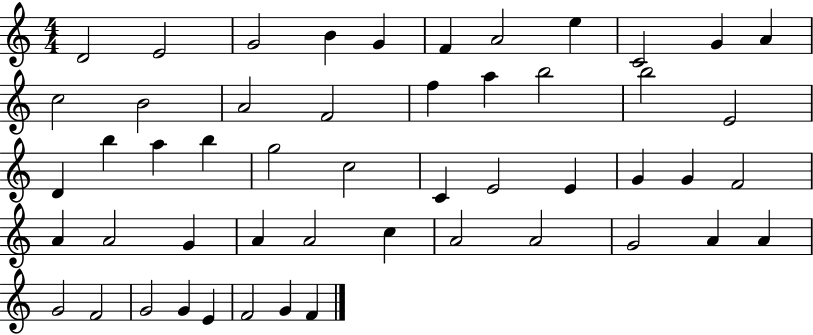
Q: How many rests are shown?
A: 0